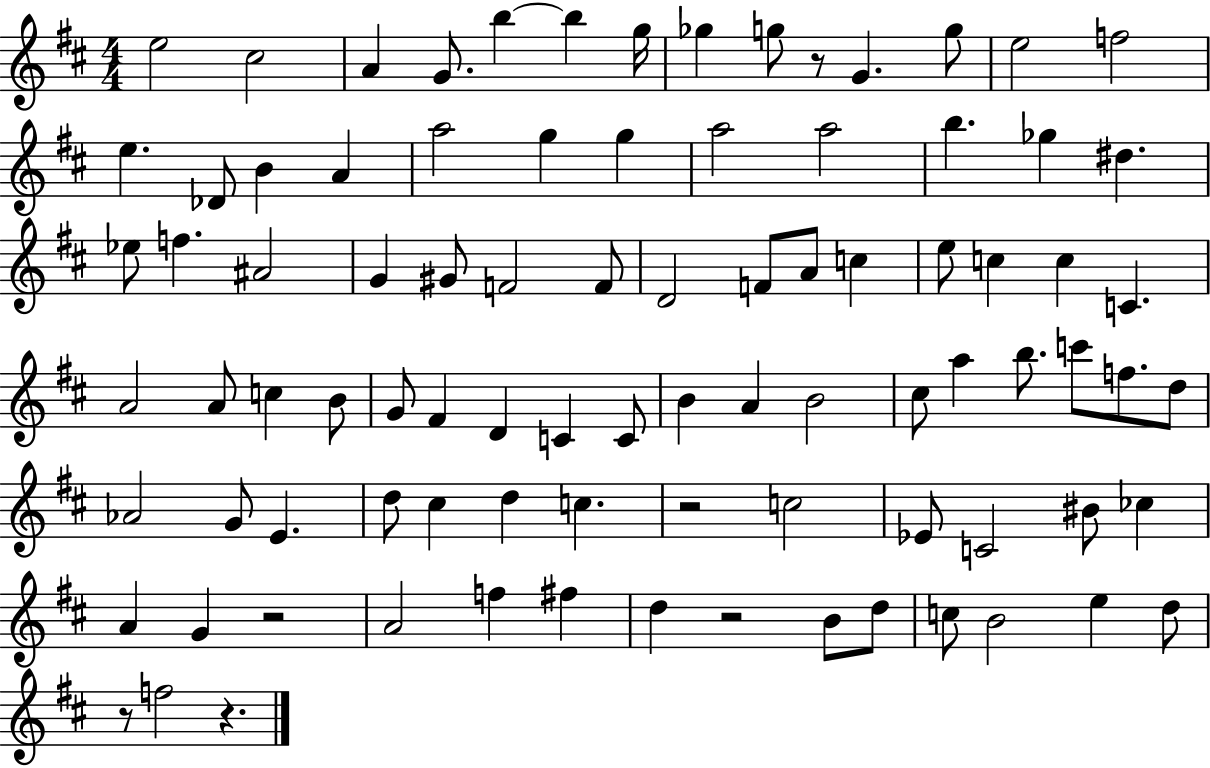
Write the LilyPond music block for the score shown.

{
  \clef treble
  \numericTimeSignature
  \time 4/4
  \key d \major
  e''2 cis''2 | a'4 g'8. b''4~ b''4 g''16 | ges''4 g''8 r8 g'4. g''8 | e''2 f''2 | \break e''4. des'8 b'4 a'4 | a''2 g''4 g''4 | a''2 a''2 | b''4. ges''4 dis''4. | \break ees''8 f''4. ais'2 | g'4 gis'8 f'2 f'8 | d'2 f'8 a'8 c''4 | e''8 c''4 c''4 c'4. | \break a'2 a'8 c''4 b'8 | g'8 fis'4 d'4 c'4 c'8 | b'4 a'4 b'2 | cis''8 a''4 b''8. c'''8 f''8. d''8 | \break aes'2 g'8 e'4. | d''8 cis''4 d''4 c''4. | r2 c''2 | ees'8 c'2 bis'8 ces''4 | \break a'4 g'4 r2 | a'2 f''4 fis''4 | d''4 r2 b'8 d''8 | c''8 b'2 e''4 d''8 | \break r8 f''2 r4. | \bar "|."
}